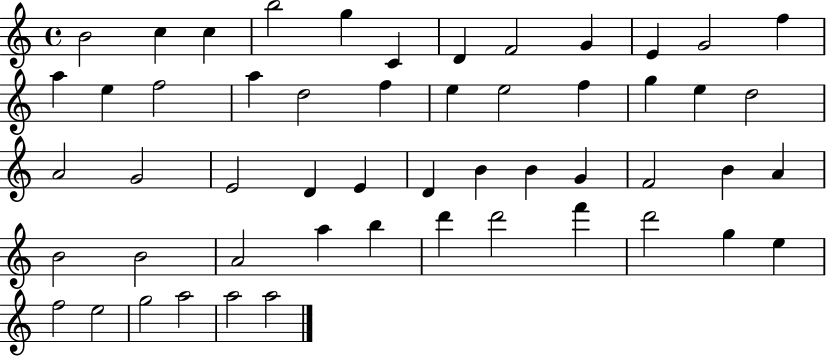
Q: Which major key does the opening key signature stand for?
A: C major